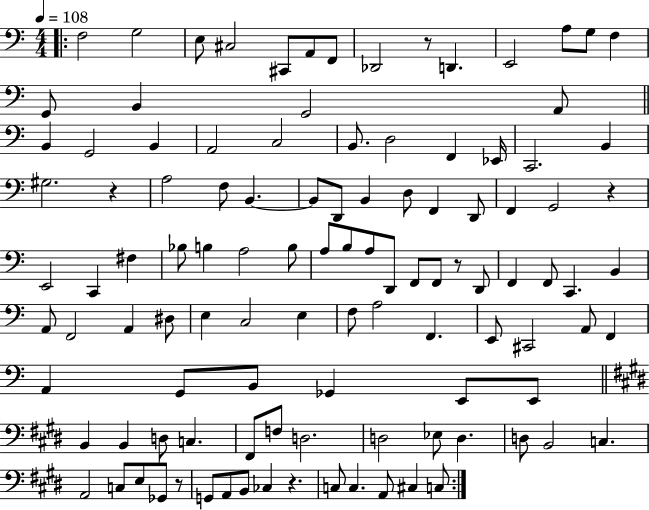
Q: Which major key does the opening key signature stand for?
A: C major